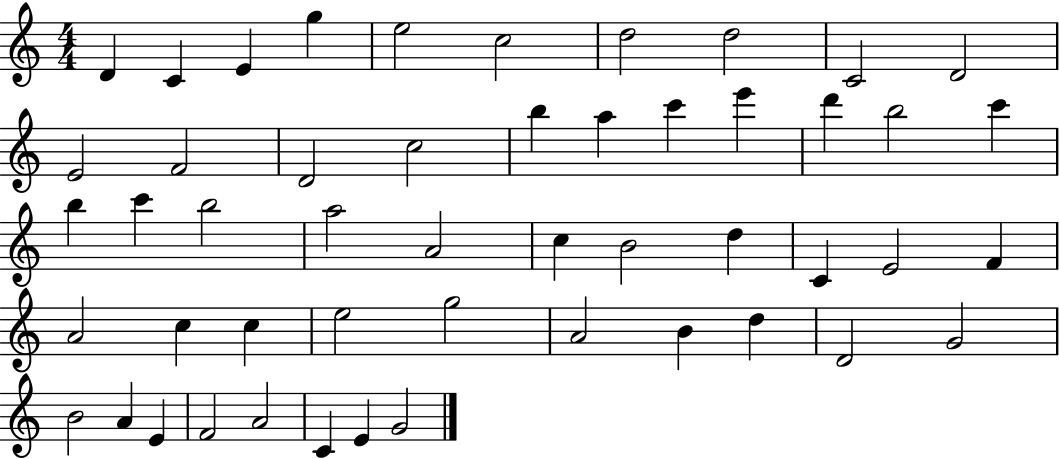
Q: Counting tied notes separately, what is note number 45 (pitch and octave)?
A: E4